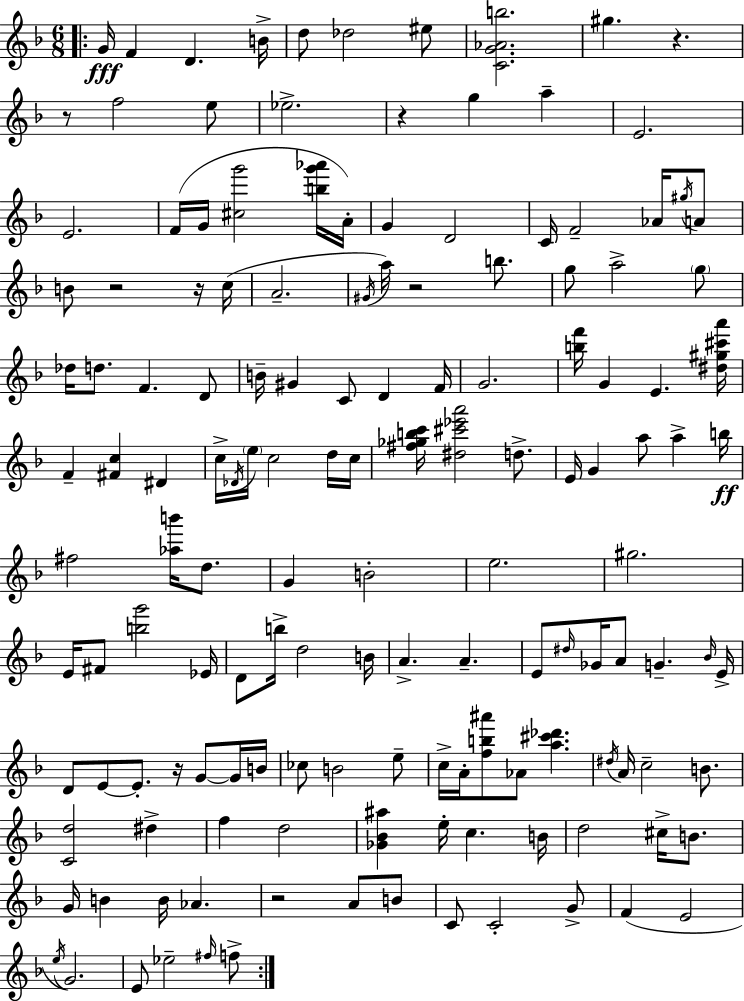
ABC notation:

X:1
T:
M:6/8
L:1/8
K:F
|: !fff!G/2 F2 D3 !accent!=B/2 | d _d4 ^e | [CG_A=b]6 | ^g3 z3 |
z f4 e | !accent!_e6 | z2 g2 !tenuto!a2 | E6 |
E6 | (F/2 G/2 [^cg']4 [=bg'_a']/2 .=A/2) | G2 D4 | C/2 !tenuto!F4 _A/2 {/^g/2} =A |
=B z4 z/2 (c/2 | !tenuto!A6 | {/^G/2} a/2) z4 =b3/2 | g !accent!a4 g |
_d/2 =d3/2 F3 =D | !tenuto!=B/2 ^G2 C D2 F/2 | G6 | [=bf']/2 G2 E3 [^d^g^c'a']/2 |
!tenuto!F2 [^Fc]2 ^D2 | !accent!c/2 {/_D/2} e/2 c4 =d/2 c/2 | [^f_g=bc']/2 [^d^c'_e'a']4 !accent!=d3/2 | E/2 G2 a !accent!a2 !ff!=b/2 |
^f4 [_a=b']/2 d3/2 | G2 .=B4 | e6 | ^g6 |
E/2 ^F [=bg']4 _E/2 | D !accent!=b/2 d4 =B/2 | !accent!A3 !tenuto!A3 | E {^d/2} _G/2 A !tenuto!=G3 {B/2} !accent!E/2 |
D E- .E3/2 z/2 G- G/2 =B/2 | _c =B4 !tenuto!e | !accent!c/2 .A/2 [f=b^a'] _A [=a^c'_d']3 | {/^d/2} A/2 !tenuto!c4 =B3/2 |
[Cd]4 !accent!^d2 | f2 d4 | [_GB^a]2 .e/2 c3 =B/2 | d4 !accent!^c/2 =B3/2 |
G/2 =B2 =B/2 _A3 | z4 A =B | C .C4 !accent!G | (F2 E4 |
{/e/2} G6) | E !tenuto!_e4 {^f/2} !accent!=f :|